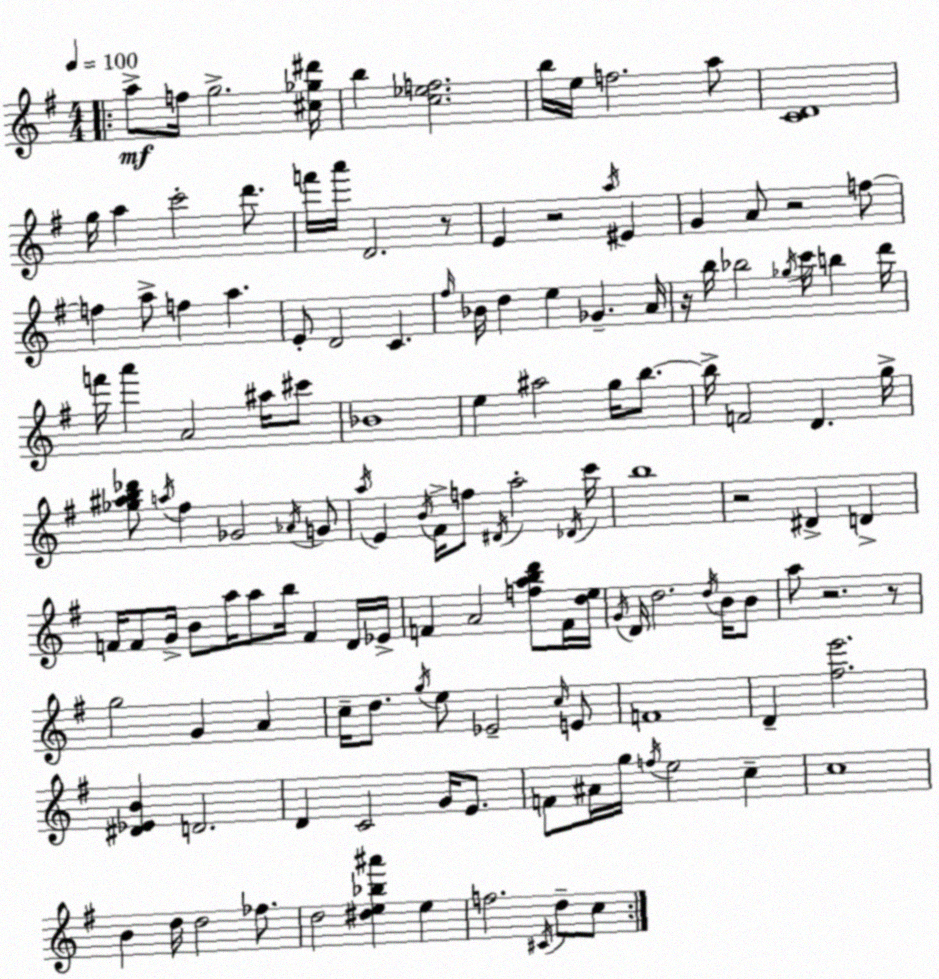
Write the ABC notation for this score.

X:1
T:
M:4/4
L:1/8
Q:1/4=100
K:Em
|: !mf!!accent!a =f/2 !accent!g6 [^c_g^d']/2 | b2 [c_e=f]6 | b/2 e/2 =f6 a | [CD]8 |
g/2 a2 .c'4 d'3/2 | =f'/2 a'/2 D6 z | E2 z4 {/a/2} ^E2 | G2 A z4 =f- |
=f2 !accent!a =f2 a3 | .E D4 C3 | {f/2} _B/2 d2 e2 !tenuto!_G3 A/2 | z/2 b/2 _b4 {/_g/2} c'/2 =b2 d'/2 |
=f'/2 a'2 A4 ^a/2 ^c' | _B8 | e2 ^a4 g/2 b3/2- | !accent!b/2 =F4 D3 !accent!g/2 |
[_g^ab_d'] {/=a/2} f2 _G4 {/_A/2} =G | {/a/2} E2 {/B/2} !accent!F/2 =f {/^D/2} .a4 {/_D/2} c'/2 | b8 | z4 !accent!^D2 !accent!=D2 |
=F/2 =F !accent!G/2 B a/2 a b/2 =F2 D/2 !accent!_E/2 | =F2 A4 [=fabd'] =F/2 [de]/2 | {/G/2} D/2 d6 {/d/2} B/2 B | a z6 z |
g4 G2 A2 | !tenuto!c/2 d3/2 {/g/2} e !tenuto!_E4 {c/2} =E | =F8 | !tenuto!D2 [fe']6 |
[^D_EB]2 =D6 | D2 C4 G/2 E3/2 | =F ^A/2 g/2 {/=f/2} e4 !tenuto!c2 | c8 |
B2 d/2 d4 _f3/2 | d4 [^de_b^a']2 e2 | =f6 {/^C/2} !tenuto!d =c :|